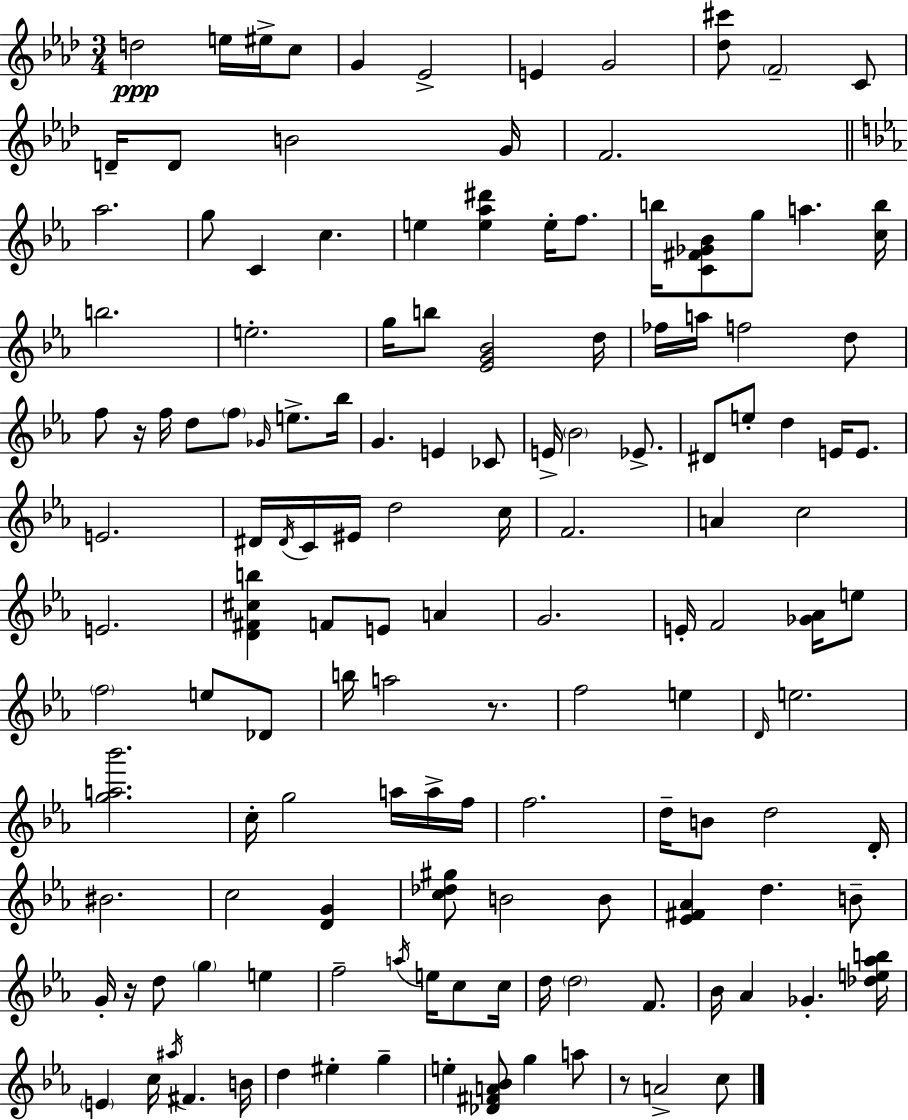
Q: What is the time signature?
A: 3/4